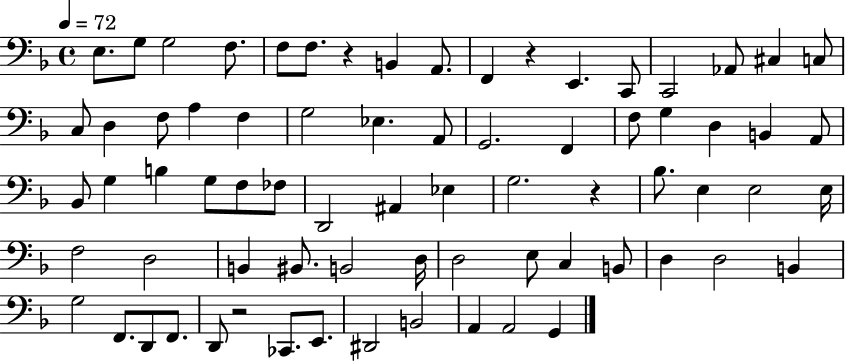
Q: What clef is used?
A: bass